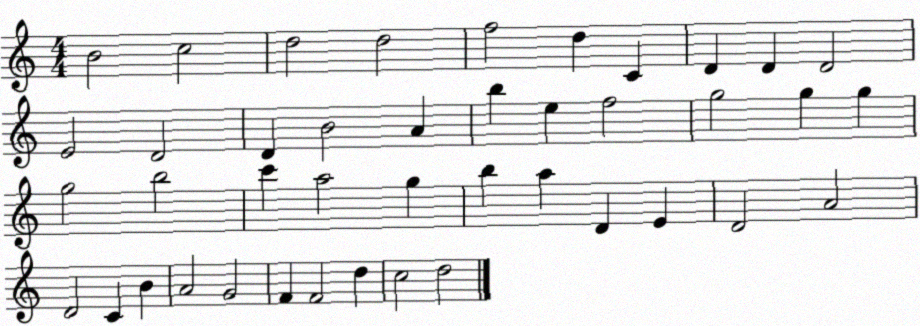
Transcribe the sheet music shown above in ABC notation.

X:1
T:
M:4/4
L:1/8
K:C
B4 c4 | d4 d4 | f4 d2 C2 | D2 D2 D4 |
E4 D4 | D2 B4 A2 | b2 e2 f4 | g4 g2 g2 |
g4 b4 | c'2 a4 g2 | b2 a2 D2 E2 | D4 A4 |
D4 C2 B2 | A4 G4 | F2 F4 d2 | c4 d4 |]